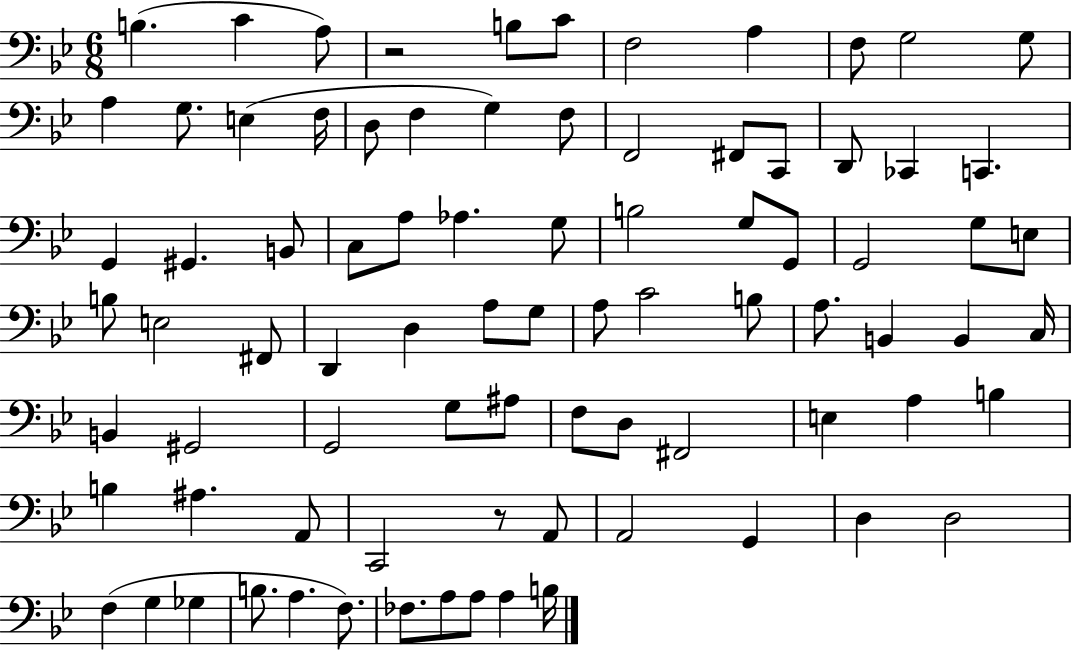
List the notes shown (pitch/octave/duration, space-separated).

B3/q. C4/q A3/e R/h B3/e C4/e F3/h A3/q F3/e G3/h G3/e A3/q G3/e. E3/q F3/s D3/e F3/q G3/q F3/e F2/h F#2/e C2/e D2/e Cb2/q C2/q. G2/q G#2/q. B2/e C3/e A3/e Ab3/q. G3/e B3/h G3/e G2/e G2/h G3/e E3/e B3/e E3/h F#2/e D2/q D3/q A3/e G3/e A3/e C4/h B3/e A3/e. B2/q B2/q C3/s B2/q G#2/h G2/h G3/e A#3/e F3/e D3/e F#2/h E3/q A3/q B3/q B3/q A#3/q. A2/e C2/h R/e A2/e A2/h G2/q D3/q D3/h F3/q G3/q Gb3/q B3/e. A3/q. F3/e. Fb3/e. A3/e A3/e A3/q B3/s